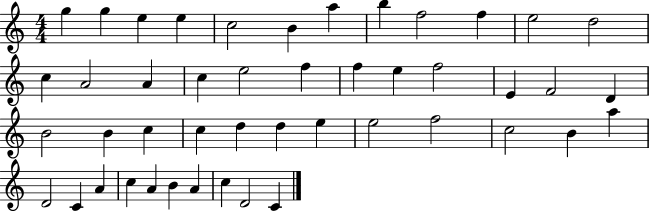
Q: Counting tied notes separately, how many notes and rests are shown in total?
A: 46